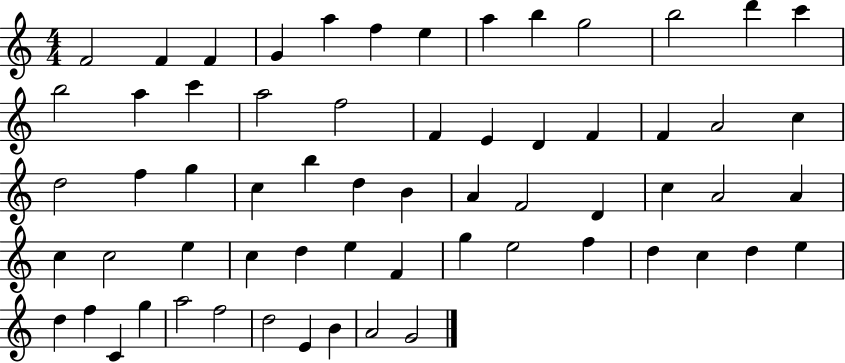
X:1
T:
M:4/4
L:1/8
K:C
F4 F2 F2 | G2 a2 f2 e2 | a2 b2 g4 | b4 d'2 c'2 |
b4 a2 c'2 | a4 f4 | F2 E2 D2 F2 | F2 A4 c2 |
d4 f2 g2 | c2 b2 d2 B2 | A2 F4 D2 | c2 A4 A2 |
c2 c4 e2 | c2 d2 e2 F2 | g2 e4 f2 | d2 c2 d2 e2 |
d2 f2 C2 g2 | a4 f4 | d4 E2 B2 | A4 G4 |]